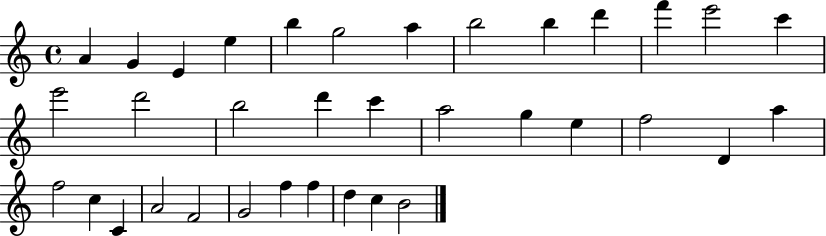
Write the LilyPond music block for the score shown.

{
  \clef treble
  \time 4/4
  \defaultTimeSignature
  \key c \major
  a'4 g'4 e'4 e''4 | b''4 g''2 a''4 | b''2 b''4 d'''4 | f'''4 e'''2 c'''4 | \break e'''2 d'''2 | b''2 d'''4 c'''4 | a''2 g''4 e''4 | f''2 d'4 a''4 | \break f''2 c''4 c'4 | a'2 f'2 | g'2 f''4 f''4 | d''4 c''4 b'2 | \break \bar "|."
}